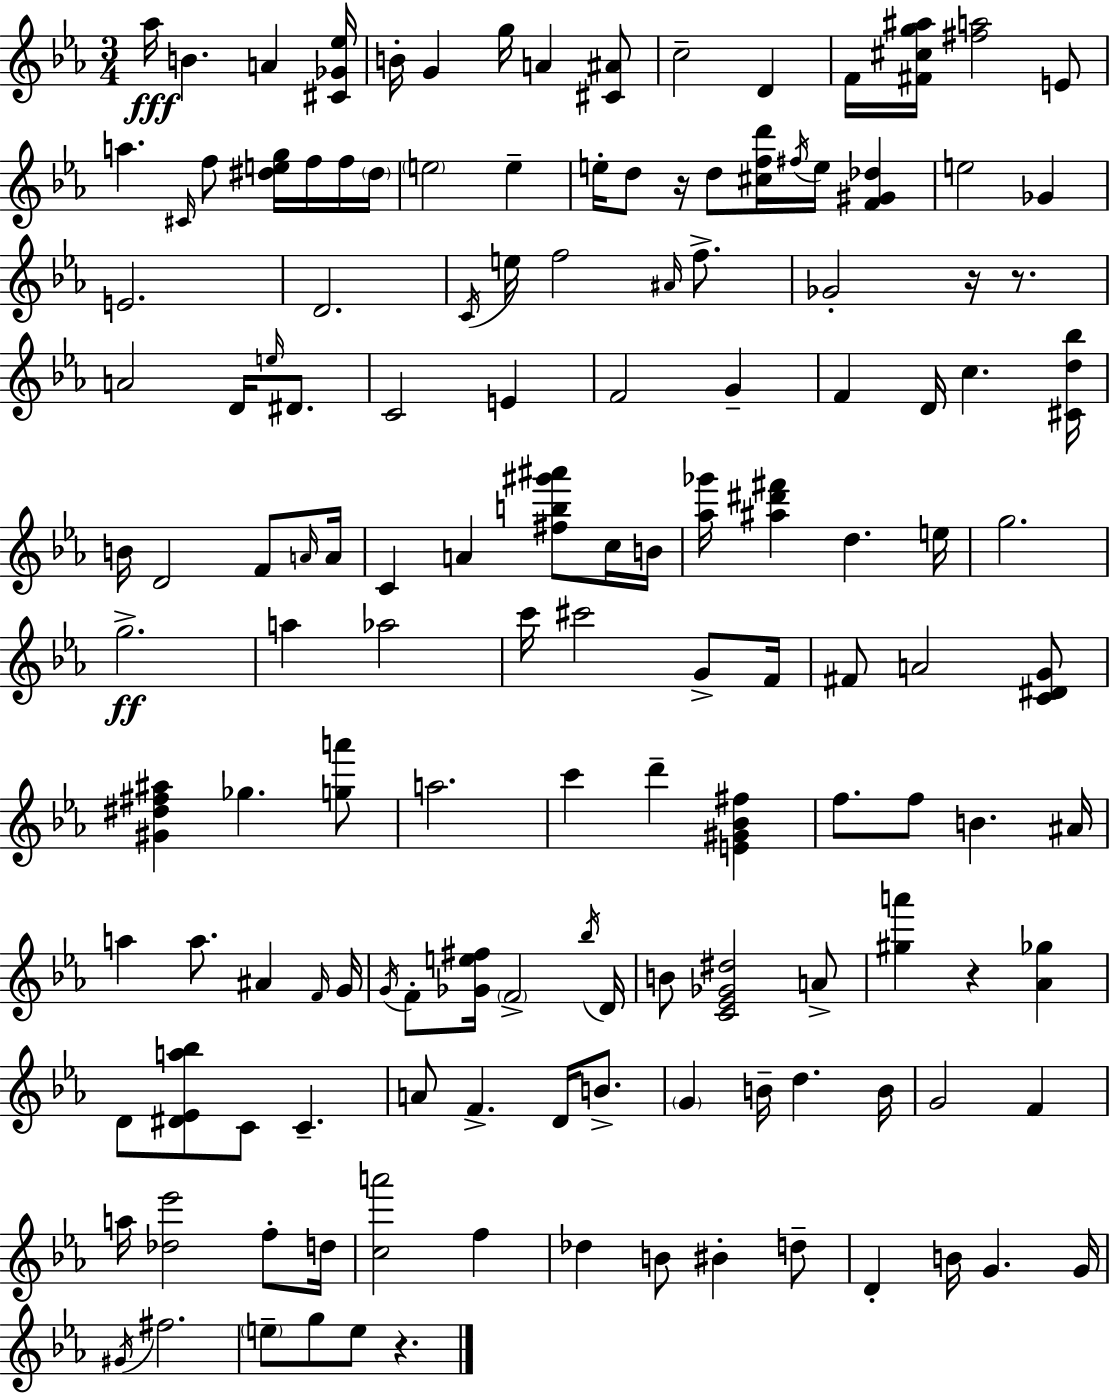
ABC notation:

X:1
T:
M:3/4
L:1/8
K:Eb
!fff!a/2 =B3 =A2 [^C_Ge]/2 | .=B/2 G2 g/2 =A2 [^C^A] | !tenuto!c4 D2 | F/2 [^F^cg^a]/2 [^f=a]4 =E |
=a3 {^C/2} f [^d=eg]/2 f/2 f/2 ^d/2 | =e4 !tenuto!=e2 | .=e/2 d z/2 d [^cfd']/2 {/^f/2} =e/2 [=F^G_d]2 | =e4 _G2 |
=E6 | D6 | {/C/2} =e/2 f4 {^A/2} !accent!f3/2 | ._G4 z/2 z3/2 |
=A4 D/2 {=e/2} ^D3/2 | C4 =E2 | F4 !tenuto!G2 | F2 D/2 c3 [^Cdb]/2 |
=B/2 D4 F {=A/2} =A/2 | C2 =A2 [^f=b^g'^a'] c/2 =B/2 | [a_g']/2 [^a^d'^f']2 =d3 =e/2 | g6 |
!ff!!accent!g6 | =a2 _a4 | c'/2 ^c'4 !accent!G F/2 | ^F =A4 [C^DG] |
[^G^d^f^a]2 _g3 [=g=a'] | =a6 | c'2 !tenuto!d'2 [=E^GB^f]2 | f3/2 f =B3 ^A/2 |
=a2 =a3/2 ^A2 {F/2} G/2 | {/G/2} .F [_G=e^f]/2 !accent!=F4 {/b/2} D/2 | =B [CE_G^d]4 !accent!=A | [^g=a']2 z2 [_A_g]2 |
D [^DE=ab] C !tenuto!C3 | =A !accent!F3 D/2 !accent!=B3/2 | G2 !tenuto!=B/2 d3 =B/2 | G4 F2 |
=a/2 [_de']4 .f =d/2 | [c=a']4 f2 | _d2 =B .^B2 !tenuto!=d | .D2 =B/2 G3 G/2 |
{/^G/2} ^f6 | !tenuto!=e g =e z3 |]